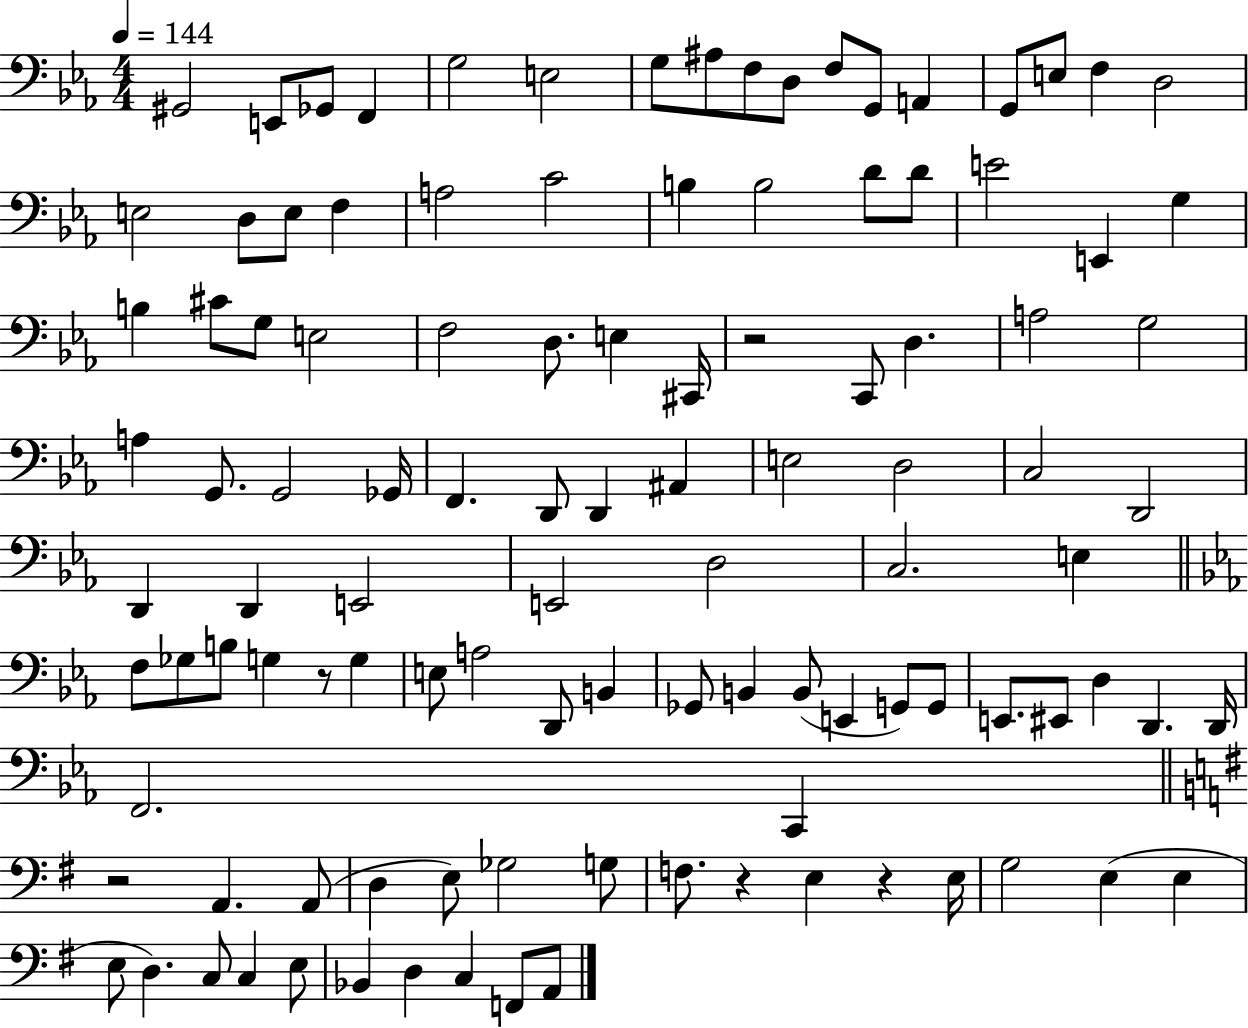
G#2/h E2/e Gb2/e F2/q G3/h E3/h G3/e A#3/e F3/e D3/e F3/e G2/e A2/q G2/e E3/e F3/q D3/h E3/h D3/e E3/e F3/q A3/h C4/h B3/q B3/h D4/e D4/e E4/h E2/q G3/q B3/q C#4/e G3/e E3/h F3/h D3/e. E3/q C#2/s R/h C2/e D3/q. A3/h G3/h A3/q G2/e. G2/h Gb2/s F2/q. D2/e D2/q A#2/q E3/h D3/h C3/h D2/h D2/q D2/q E2/h E2/h D3/h C3/h. E3/q F3/e Gb3/e B3/e G3/q R/e G3/q E3/e A3/h D2/e B2/q Gb2/e B2/q B2/e E2/q G2/e G2/e E2/e. E#2/e D3/q D2/q. D2/s F2/h. C2/q R/h A2/q. A2/e D3/q E3/e Gb3/h G3/e F3/e. R/q E3/q R/q E3/s G3/h E3/q E3/q E3/e D3/q. C3/e C3/q E3/e Bb2/q D3/q C3/q F2/e A2/e